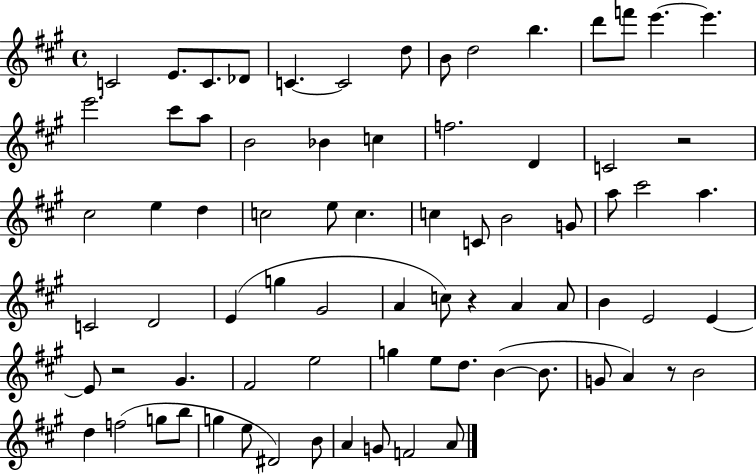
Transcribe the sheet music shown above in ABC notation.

X:1
T:
M:C
L:1/8
K:A
=C4 E3/2 =C3/2 _D | =C3- =C4 d | B d4 b3 | d' =f' e'3- e'3 |
e'6 c' a | B4 _B2 =c2 | =f6 D2 | =C4 z4 |
c4 e2 d2 | =c4 e =c3 | =c2 =C B4 =G | a c'4 a3 |
=C4 D4 | (E2 =g2 ^G4 | A2 =c) z2 A2 A | B2 E4 E2- |
E z4 G3 | F4 e4 | =g2 e d3/2 (B2- B3/2 | =G A2) z B4 |
d2 (=f4 =g b | =g2 e ^D4) B | A2 =G =F4 A |]